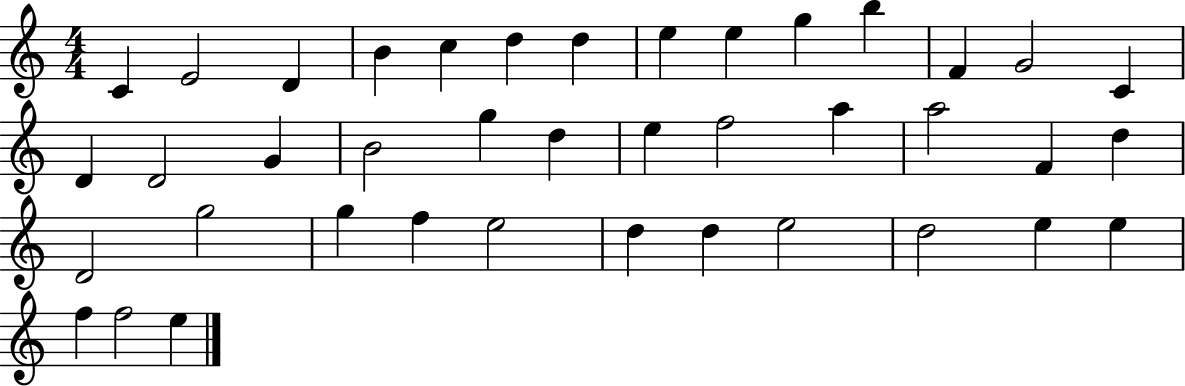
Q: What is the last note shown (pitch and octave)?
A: E5